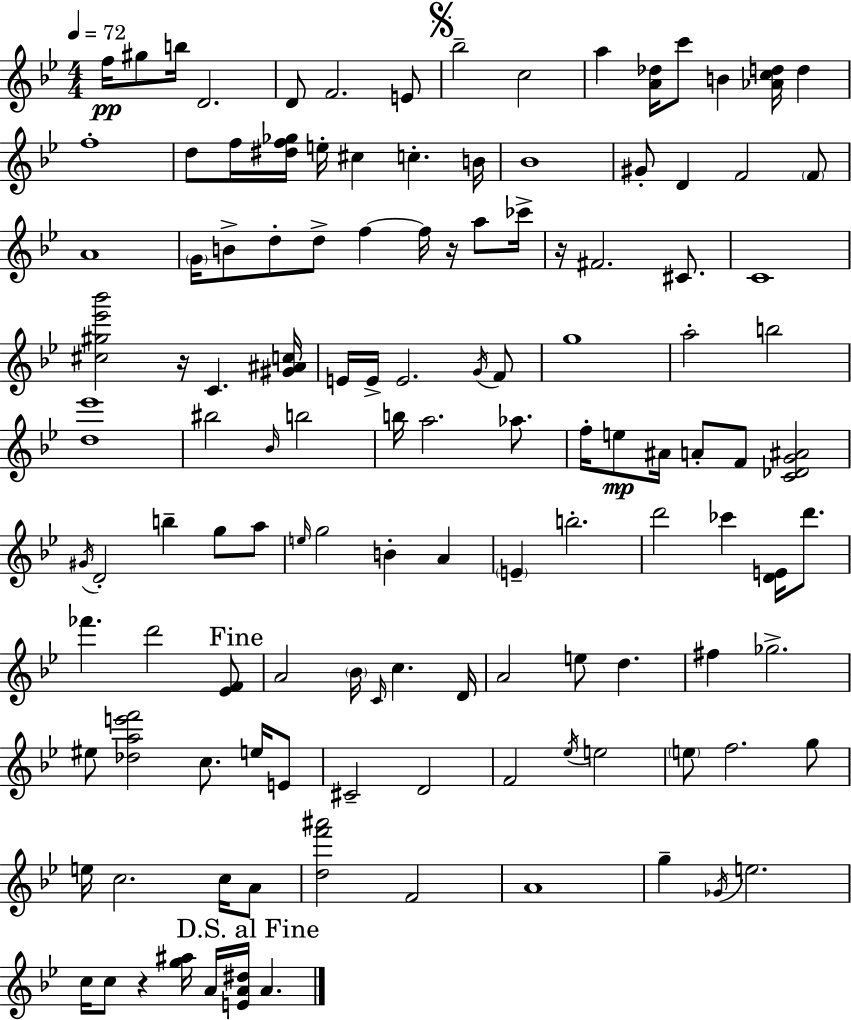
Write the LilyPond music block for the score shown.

{
  \clef treble
  \numericTimeSignature
  \time 4/4
  \key bes \major
  \tempo 4 = 72
  f''16\pp gis''8 b''16 d'2. | d'8 f'2. e'8 | \mark \markup { \musicglyph "scripts.segno" } bes''2-- c''2 | a''4 <a' des''>16 c'''8 b'4 <aes' c'' d''>16 d''4 | \break f''1-. | d''8 f''16 <dis'' f'' ges''>16 e''16-. cis''4 c''4.-. b'16 | bes'1 | gis'8-. d'4 f'2 \parenthesize f'8 | \break a'1 | \parenthesize g'16 b'8-> d''8-. d''8-> f''4~ f''16 r16 a''8 ces'''16-> | r16 fis'2. cis'8. | c'1 | \break <cis'' gis'' ees''' bes'''>2 r16 c'4. <gis' ais' c''>16 | e'16 e'16-> e'2. \acciaccatura { g'16 } f'8 | g''1 | a''2-. b''2 | \break <d'' ees'''>1 | bis''2 \grace { bes'16 } b''2 | b''16 a''2. aes''8. | f''16-. e''8\mp ais'16 a'8-. f'8 <c' des' g' ais'>2 | \break \acciaccatura { gis'16 } d'2-. b''4-- g''8 a''8 | \grace { e''16 } g''2 b'4-. a'4 | \parenthesize e'4-- b''2.-. | d'''2 ces'''4 <d' e'>16 d'''8. | \break fes'''4. d'''2 <ees' f'>8 | \once \override Score.RehearsalMark.break-visibility = #begin-of-line-invisible \once \override Score.RehearsalMark.self-alignment-X = #RIGHT \mark "Fine" a'2 \parenthesize bes'16 \grace { c'16 } c''4. d'16 | a'2 e''8 d''4. | fis''4 ges''2.-> | \break eis''8 <des'' a'' e''' f'''>2 c''8. e''16 e'8 | cis'2-- d'2 | f'2 \acciaccatura { ees''16 } e''2 | \parenthesize e''8 f''2. g''8 | \break e''16 c''2. c''16 a'8 | <d'' f''' ais'''>2 f'2 | a'1 | g''4-- \acciaccatura { ges'16 } e''2. | \break c''16 c''8 r4 <g'' ais''>16 a'16 <e' a' dis''>16 a'4. | \once \override Score.RehearsalMark.break-visibility = #begin-of-line-invisible \once \override Score.RehearsalMark.self-alignment-X = #RIGHT \mark "D.S. al Fine" \bar "|."
}